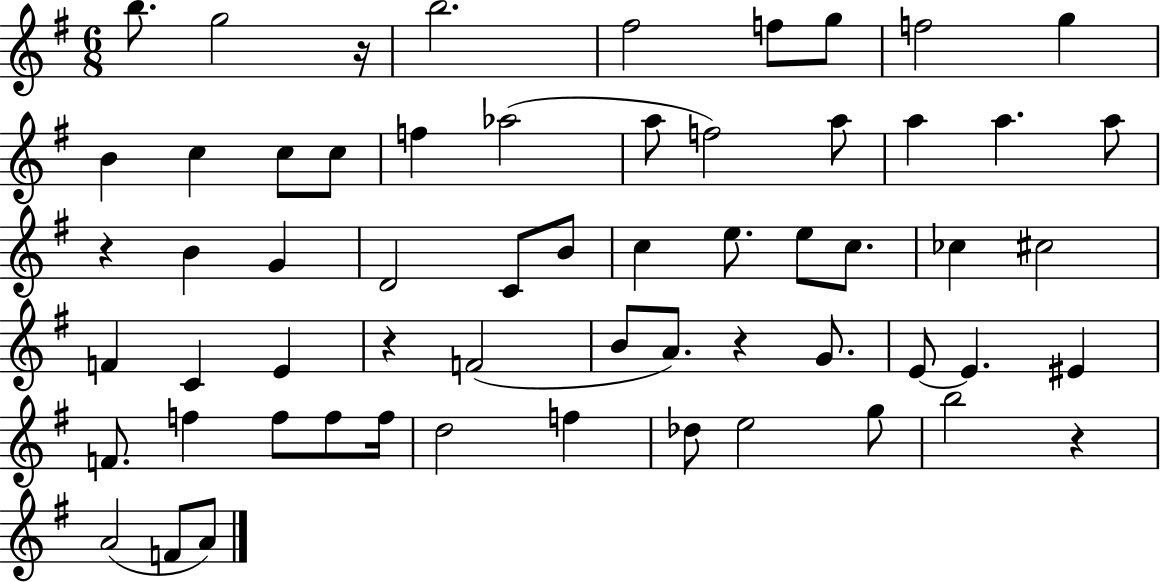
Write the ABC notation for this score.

X:1
T:
M:6/8
L:1/8
K:G
b3/2 g4 z/2 | b6 | f4 =f g | =f4 g2 |
B2 c2 c c | =f2 (_a4 | a =f4) a | a2 a3 a |
z2 B2 G2 | D4 C B | c2 e3/2 e c3/2 | _c2 ^c4 |
=F2 C2 E2 | z2 (=F4 | B A3/2) z2 G3/2 | E- E3 ^E2 |
=F3/2 =f2 =f =f =f/2 | d4 =f2 | _d e4 g | b4 z2 |
(A4 =F A) |]